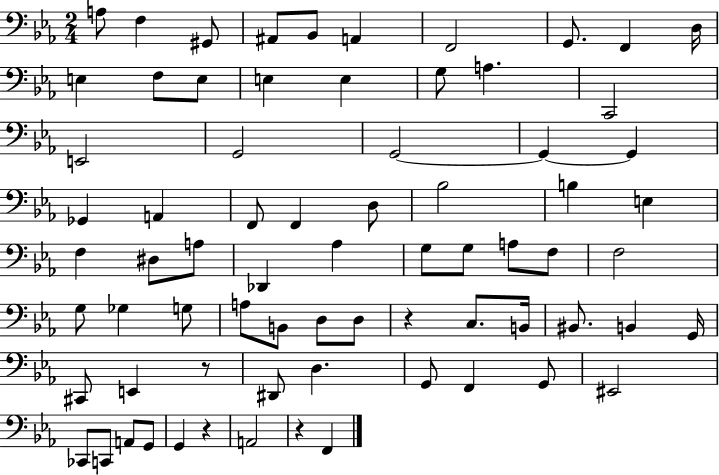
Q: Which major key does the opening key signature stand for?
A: Eb major